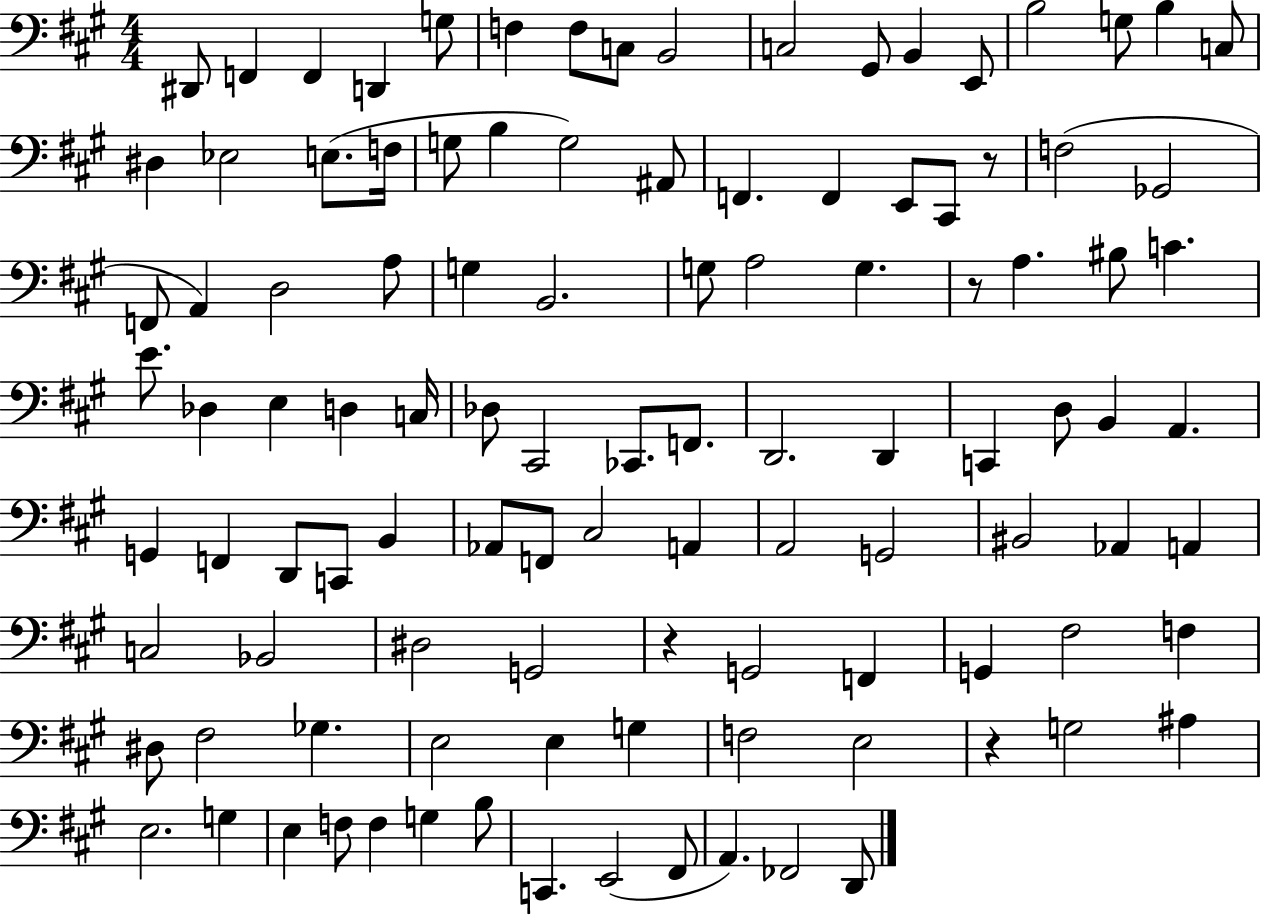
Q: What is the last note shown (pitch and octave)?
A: D2